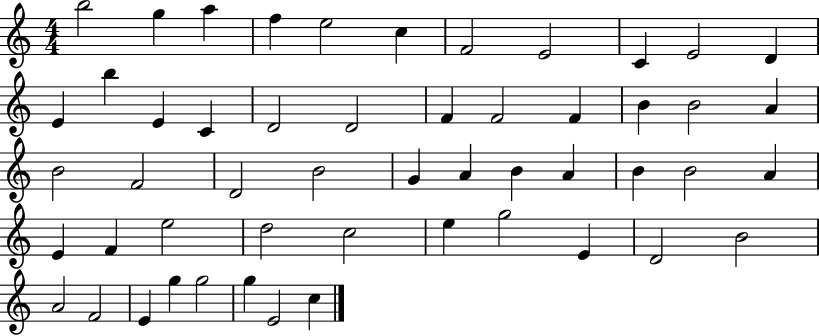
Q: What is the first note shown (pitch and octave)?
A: B5